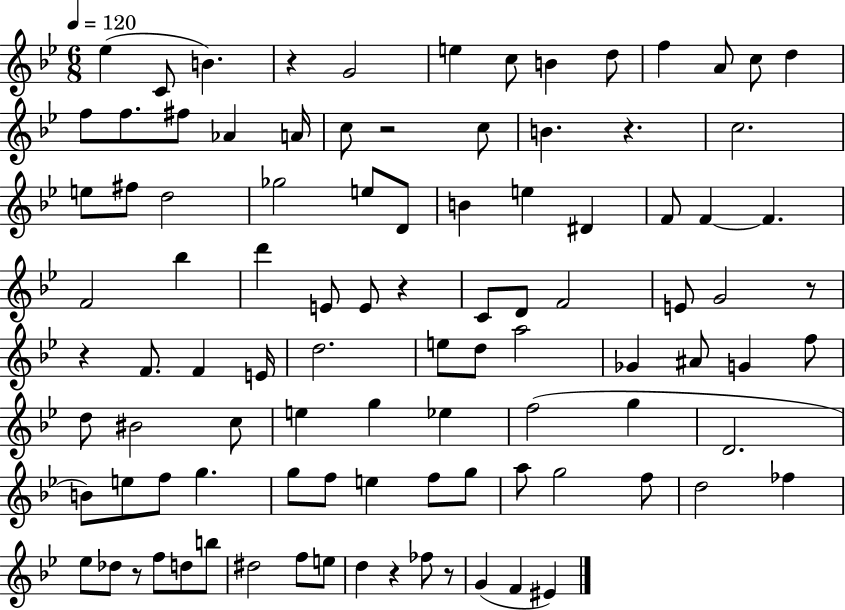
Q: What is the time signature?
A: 6/8